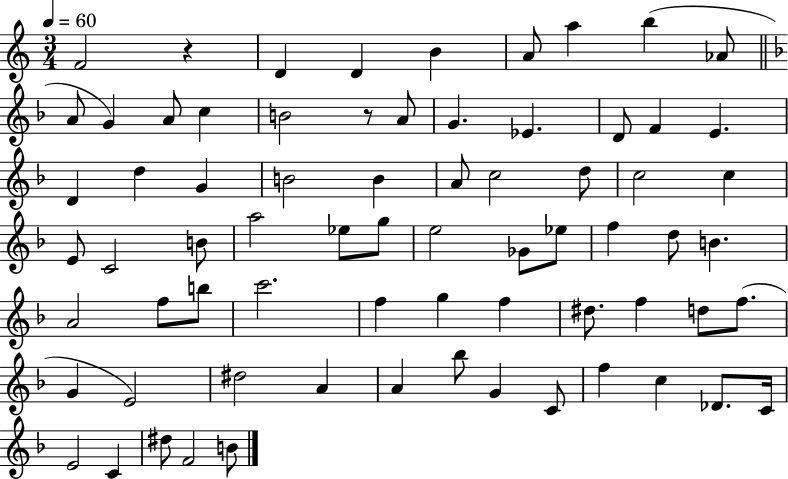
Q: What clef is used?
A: treble